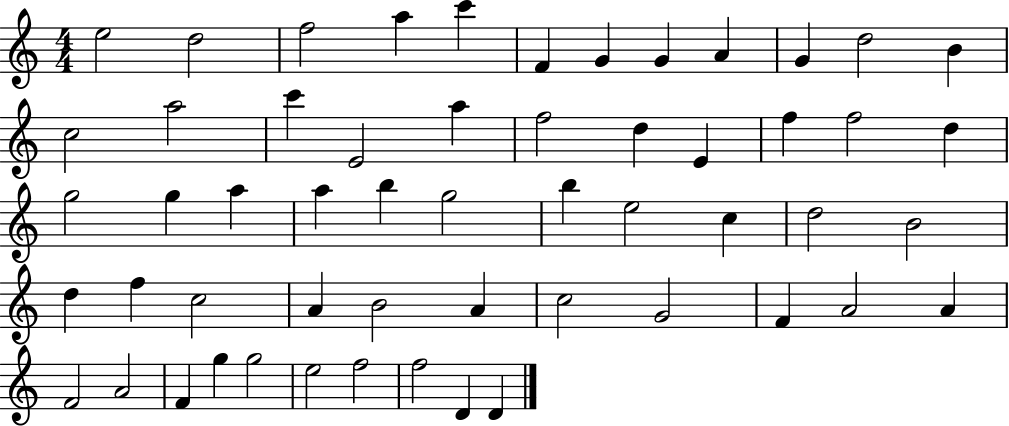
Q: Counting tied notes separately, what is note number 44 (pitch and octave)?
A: A4